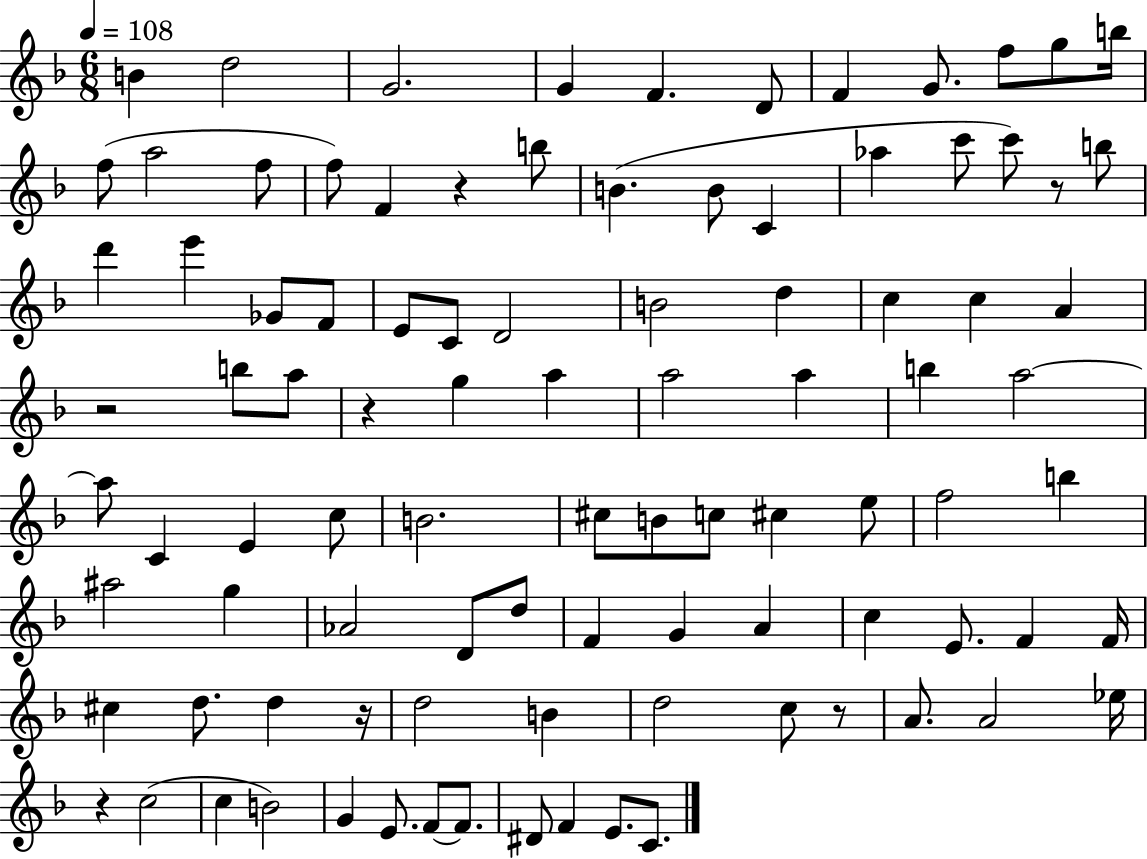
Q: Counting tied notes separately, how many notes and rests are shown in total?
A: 96